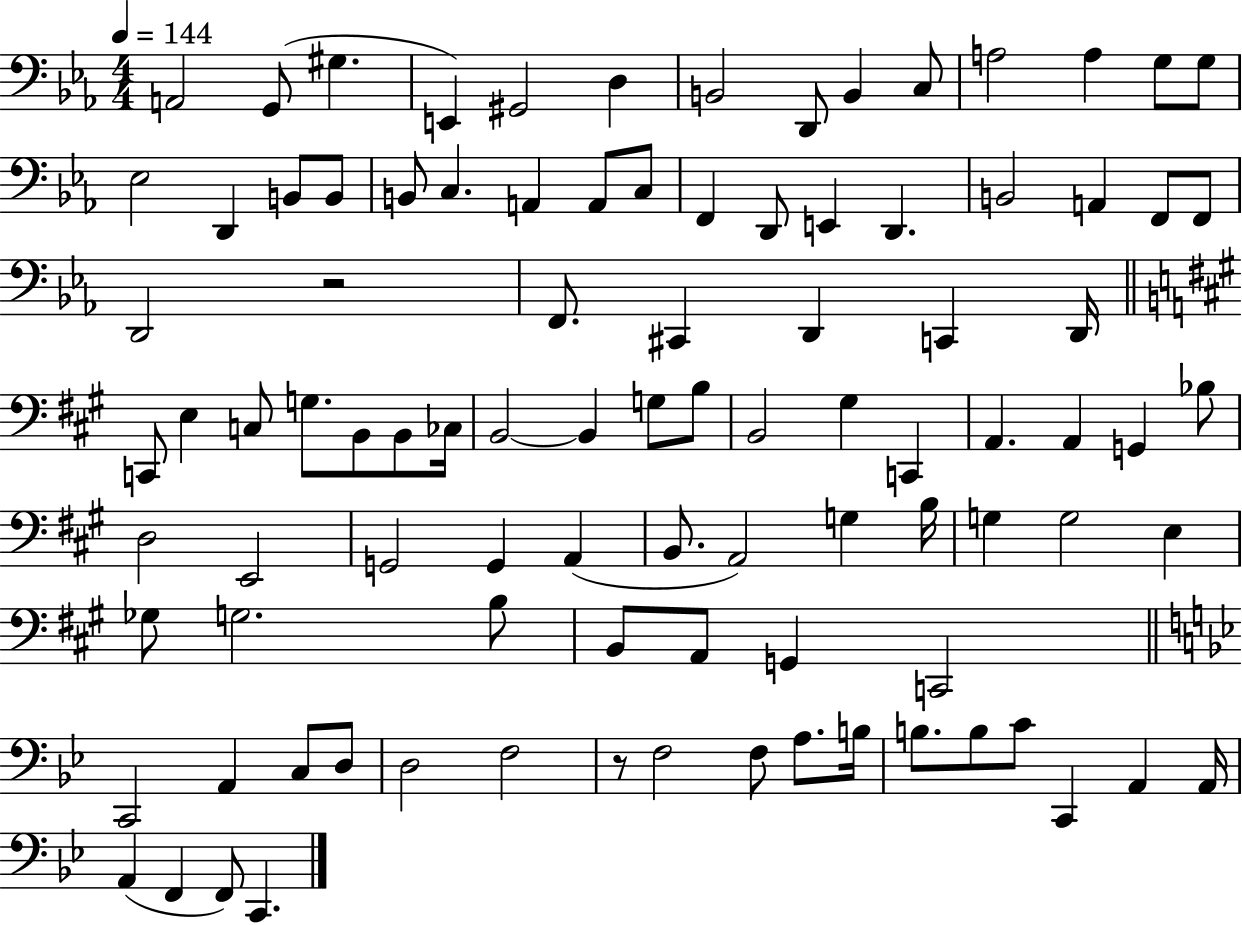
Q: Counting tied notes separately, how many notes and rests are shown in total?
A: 96